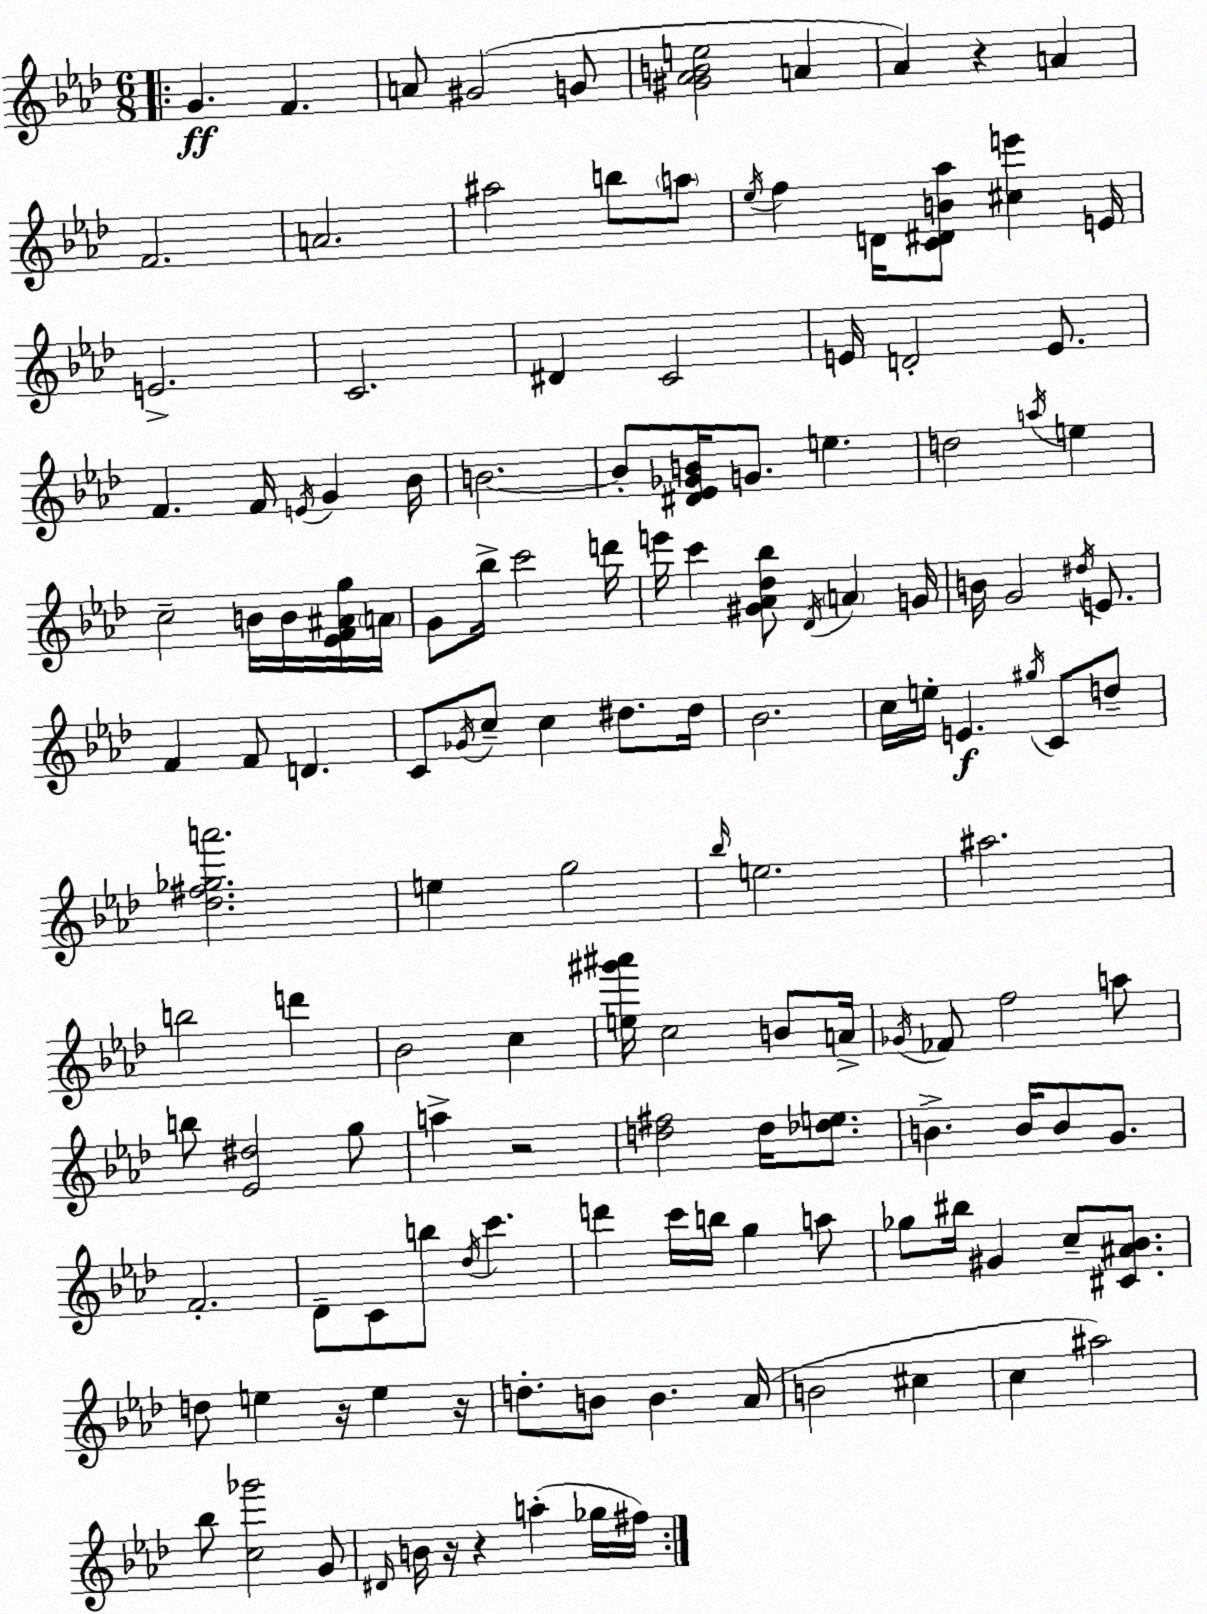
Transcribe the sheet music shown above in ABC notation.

X:1
T:
M:6/8
L:1/8
K:Fm
|: !ff!G3 F3 | =A (^G4 =G | [^GA=B=e]4 =A2 | A2) z2 =A2 |
F6 | =A6 | ^a4 =b =a | {/e/2} f2 =D/2 [C^D=Ba] [^c=e']2 =E/2 |
!accent!=E6 | C6 | ^D2 C4 | =E/2 .=D4 =E3/2 |
F3 F/2 {/=E/2} G2 B/2 | =B6- | .=B [^DE_G=B]/2 =G3/2 =e3 | =d4 {/=a/2} =e2 |
!tenuto!c4 =B/2 =B/2 [EF^Ag]/2 =A/2 | G !accent!b/2 c'4 =d'/2 | =e'/2 c'2 [^GAdb] {/D/2} =A2 =G/2 | =B/2 G4 {/^d/2} =E3/2 |
F2 F =D3 | C {/_G/2} !tenuto!c c2 ^d3/2 ^d/2 | B6 | c/2 .=e/2 !f!=E3 {/^g/2} C !tenuto!=d |
[d^f_g=a']6 | =e2 g4 | {b/2} =e6 | ^a6 |
=b4 =d'2 | B4 c2 | [=e^g'^a']/2 c4 =B !accent!=A/2 | {/_G/2} _F =f4 =a |
=b [E^d]4 g | !accent!=a2 z4 | [=d^f]4 =d/2 [_d=e]3/2 | !accent!=B3 =B/2 =B G3/2 |
.F6 | !tenuto!D C =b {/d/2} c'3 | =d'2 c'/2 =b/2 g2 =a | _g ^b/2 ^G2 !tenuto!c [^C^A_B]3/2 |
=d =e2 z/2 =e2 z/2 | .=d3/2 =B =B3 (A/2 | =B4 ^c2 | c2 ^a4) |
b [c_g']4 =G | {^D/2} =B/2 z/2 z2 (.=a2 _g/2 ^f/2) :|